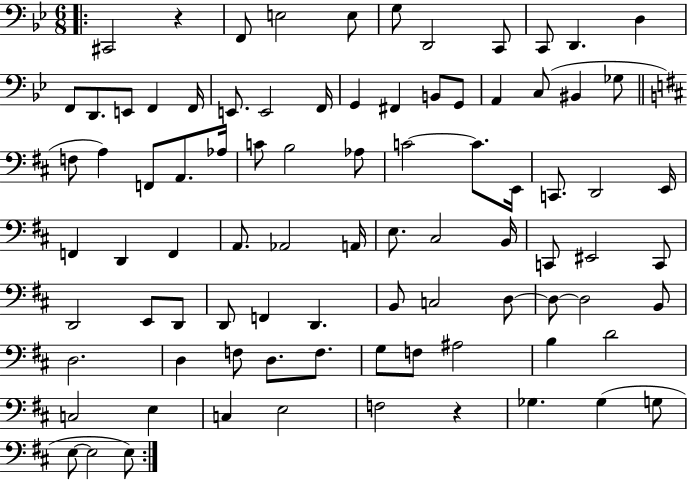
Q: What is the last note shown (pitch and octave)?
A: E3